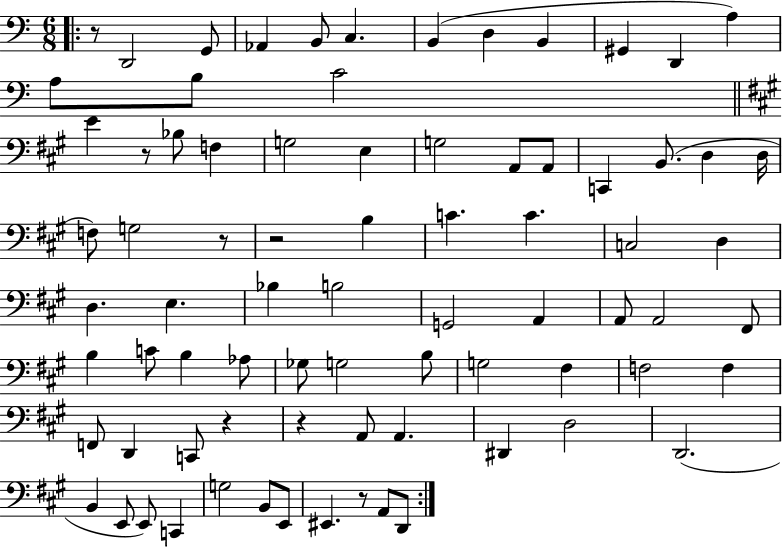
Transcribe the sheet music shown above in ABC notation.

X:1
T:
M:6/8
L:1/8
K:C clef=bass
|: z D,,4 G,, | _A,,2 B,, C,3 | (B,,2 D,2 B,,2 | ^G,,2 D,,2 A,2) |
A, B, C4 ||
K:A clef=bass
E2 z _B, =F,2 | =G,4 E,2 | =G,4 A,, A,, | =C,,2 (B,,3/2 D,2 D,/2 |
=F,) =G,4 z | z4 B,2 | =C3 =C3 | =C,4 D,2 |
D,3 E,3 | _B,2 =B,4 | =G,,4 A,,2 | A,, A,,4 F,, |
B,2 =C B,2 _A, | _G, =G,4 B, | =G,4 F,2 | =F,4 =F,2 |
=F,, D,,2 =C,, z2 | z2 A,, A,,3 | ^D,,2 =D,4 | (D,,6 |
B,,2 E,, E,,) =C,,2 | =G,4 B,, E,, | ^E,,3 z A,, D,, :|